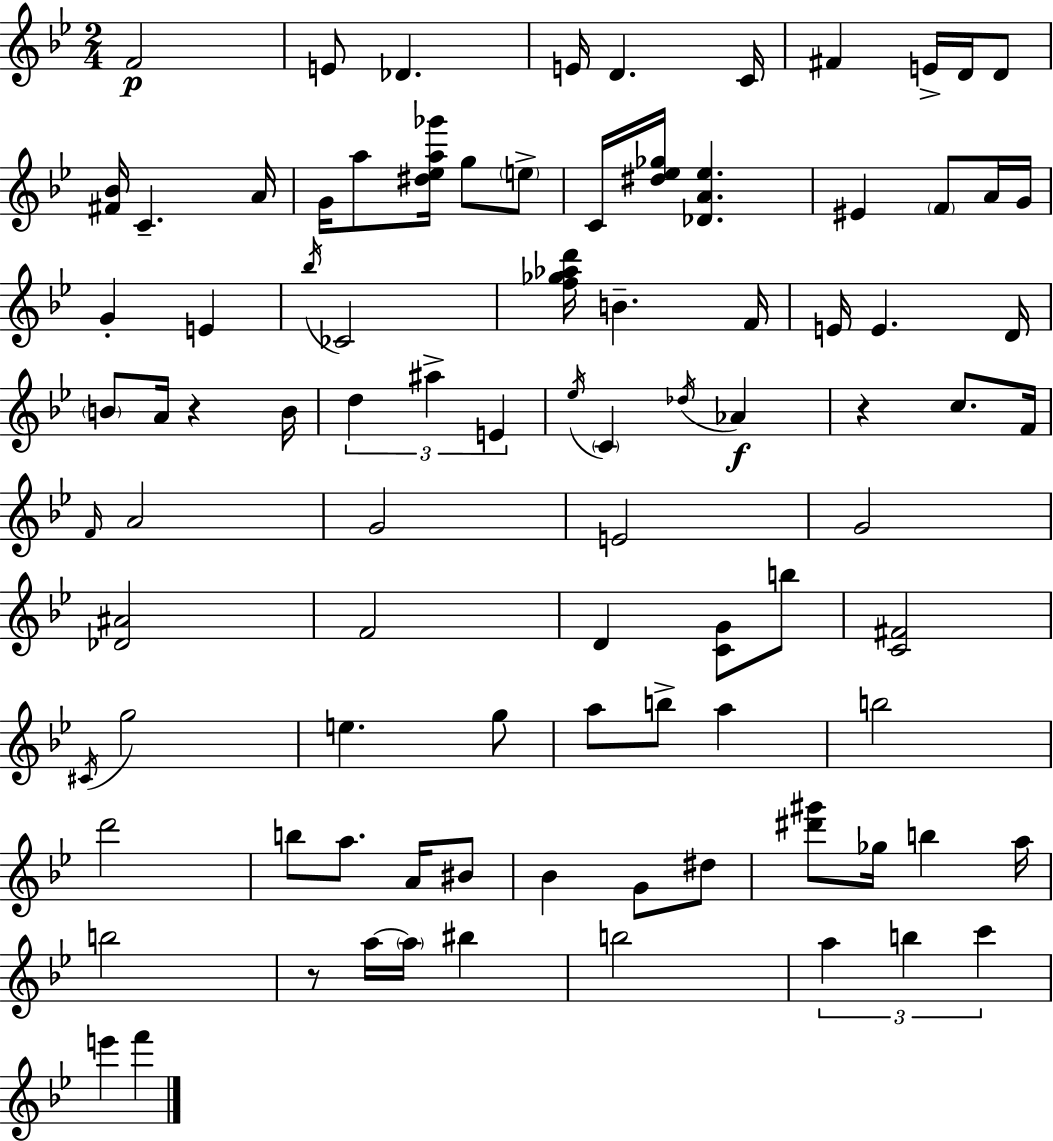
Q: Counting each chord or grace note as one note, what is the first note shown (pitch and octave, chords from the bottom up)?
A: F4